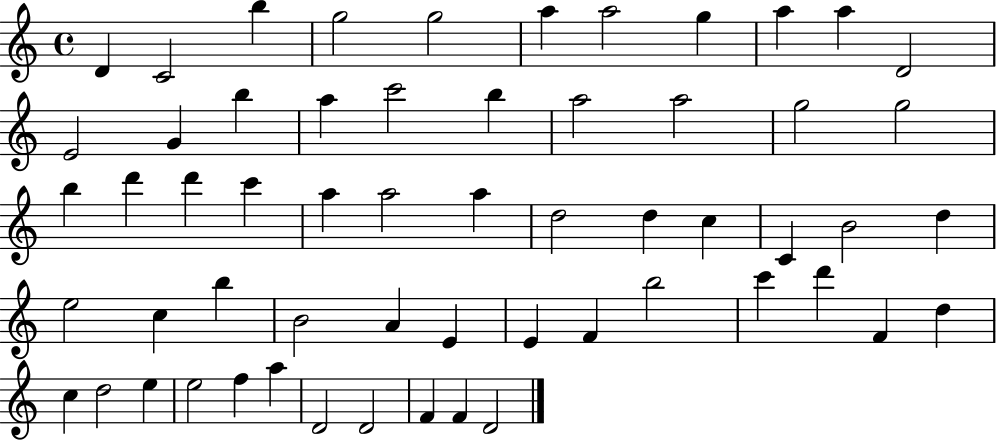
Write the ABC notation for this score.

X:1
T:
M:C
L:1/8
K:C
D2 C4 b2 | g4 g4 | a2 a4 g2 | a2 a2 D4 |
E4 G2 b2 | a2 c'4 b2 | a4 a4 | g4 g4 |
b2 d'2 d'2 c'2 | a2 a4 a2 | d4 d2 c2 | C2 B4 d2 |
e4 c2 b2 | B4 A2 E2 | E2 F2 b4 | c'2 d'2 F2 d2 |
c2 d4 e2 | e4 f2 a2 | D4 D4 | F2 F2 D4 |]